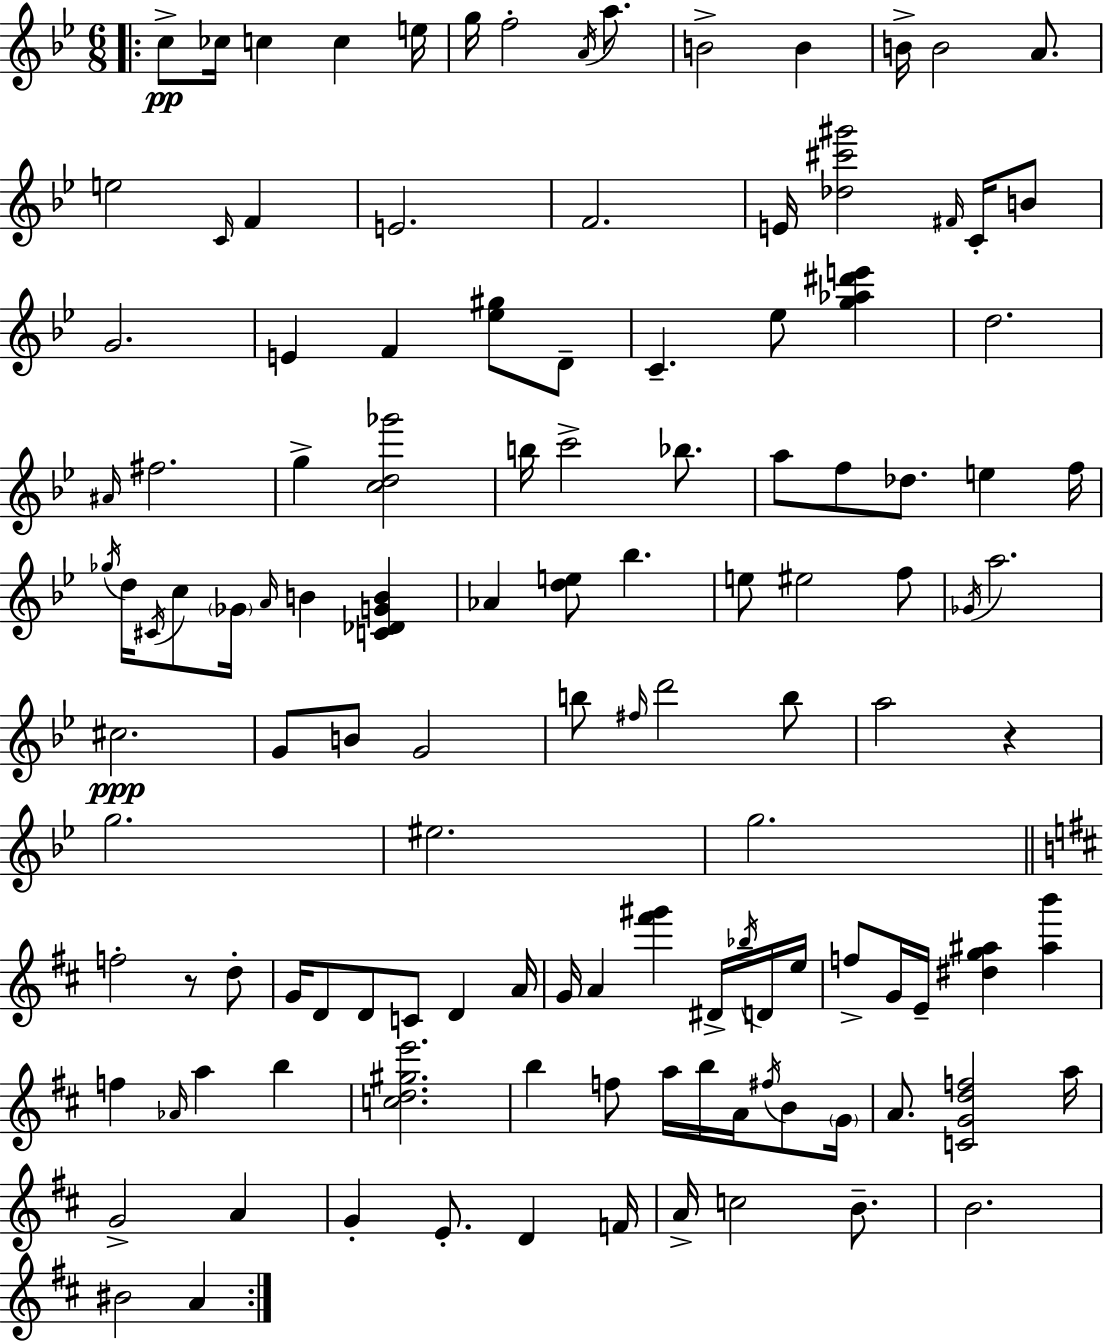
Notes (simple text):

C5/e Cb5/s C5/q C5/q E5/s G5/s F5/h {A4/s} A5/e. B4/h B4/q B4/s B4/h A4/e. E5/h {C4/s} F4/q E4/h. F4/h. E4/s [Db5,C#6,G#6]/h {F#4/s} C4/s B4/e G4/h. E4/q F4/q [Eb5,G#5]/e D4/e C4/q. Eb5/e [G5,Ab5,D#6,E6]/q D5/h. {A#4/s} F#5/h. G5/q [C5,D5,Gb6]/h B5/s C6/h Bb5/e. A5/e F5/e Db5/e. E5/q F5/s {Gb5/s} D5/s {C#4/s} C5/e Gb4/s {A4/s} B4/q [C4,Db4,G4,B4]/q Ab4/q [D5,E5]/e Bb5/q. E5/e E#5/h F5/e {Gb4/s} A5/h. C#5/h. G4/e B4/e G4/h B5/e {F#5/s} D6/h B5/e A5/h R/q G5/h. E#5/h. G5/h. F5/h R/e D5/e G4/s D4/e D4/e C4/e D4/q A4/s G4/s A4/q [F#6,G#6]/q D#4/s {Bb5/s} D4/s E5/s F5/e G4/s E4/s [D#5,G5,A#5]/q [A#5,B6]/q F5/q {Ab4/s} A5/q B5/q [C5,D5,G#5,E6]/h. B5/q F5/e A5/s B5/s A4/s {F#5/s} B4/e G4/s A4/e. [C4,G4,D5,F5]/h A5/s G4/h A4/q G4/q E4/e. D4/q F4/s A4/s C5/h B4/e. B4/h. B#4/h A4/q